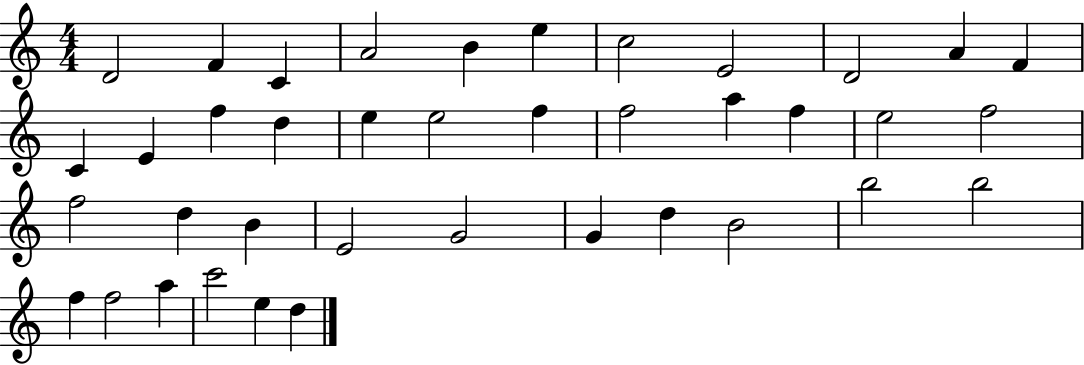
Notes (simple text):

D4/h F4/q C4/q A4/h B4/q E5/q C5/h E4/h D4/h A4/q F4/q C4/q E4/q F5/q D5/q E5/q E5/h F5/q F5/h A5/q F5/q E5/h F5/h F5/h D5/q B4/q E4/h G4/h G4/q D5/q B4/h B5/h B5/h F5/q F5/h A5/q C6/h E5/q D5/q